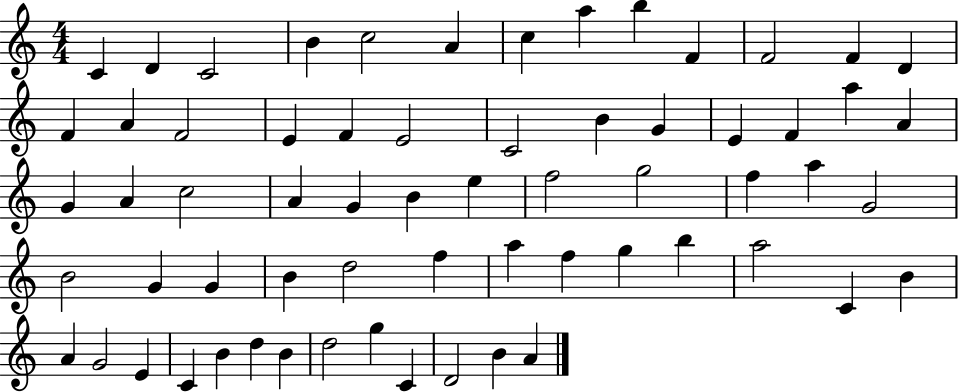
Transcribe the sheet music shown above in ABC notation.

X:1
T:
M:4/4
L:1/8
K:C
C2 D2 C4 | B2 c4 A2 | c2 a2 b2 F2 | F4 F2 D2 |
F2 A2 F4 | E2 F2 E4 | C4 B2 G2 | E2 F2 a2 A2 |
G2 A2 c4 | A2 G2 B2 e2 | f4 g4 | f2 a2 G4 |
B4 G2 G2 | B2 d4 f2 | a2 f2 g2 b2 | a4 C2 B2 |
A2 G4 E2 | C2 B2 d2 B2 | d4 g2 C2 | D4 B2 A2 |]